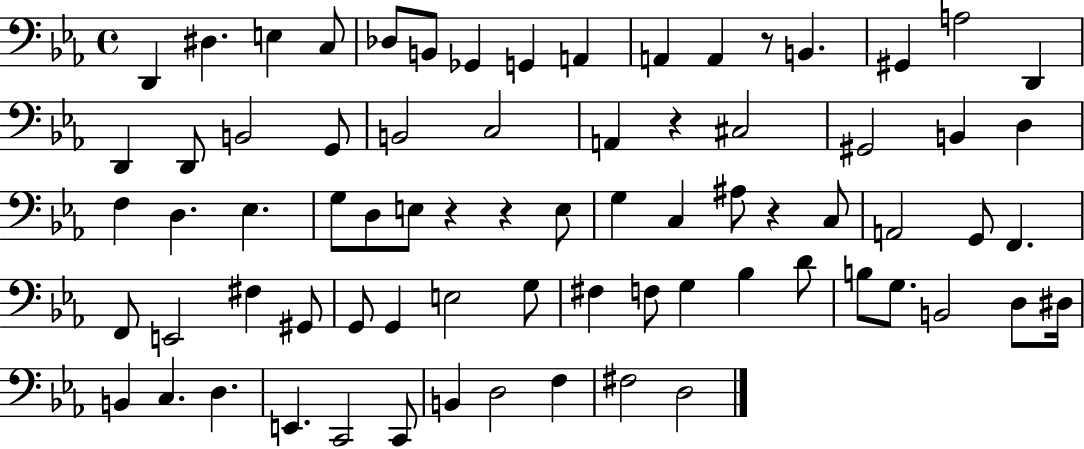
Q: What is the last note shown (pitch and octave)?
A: D3